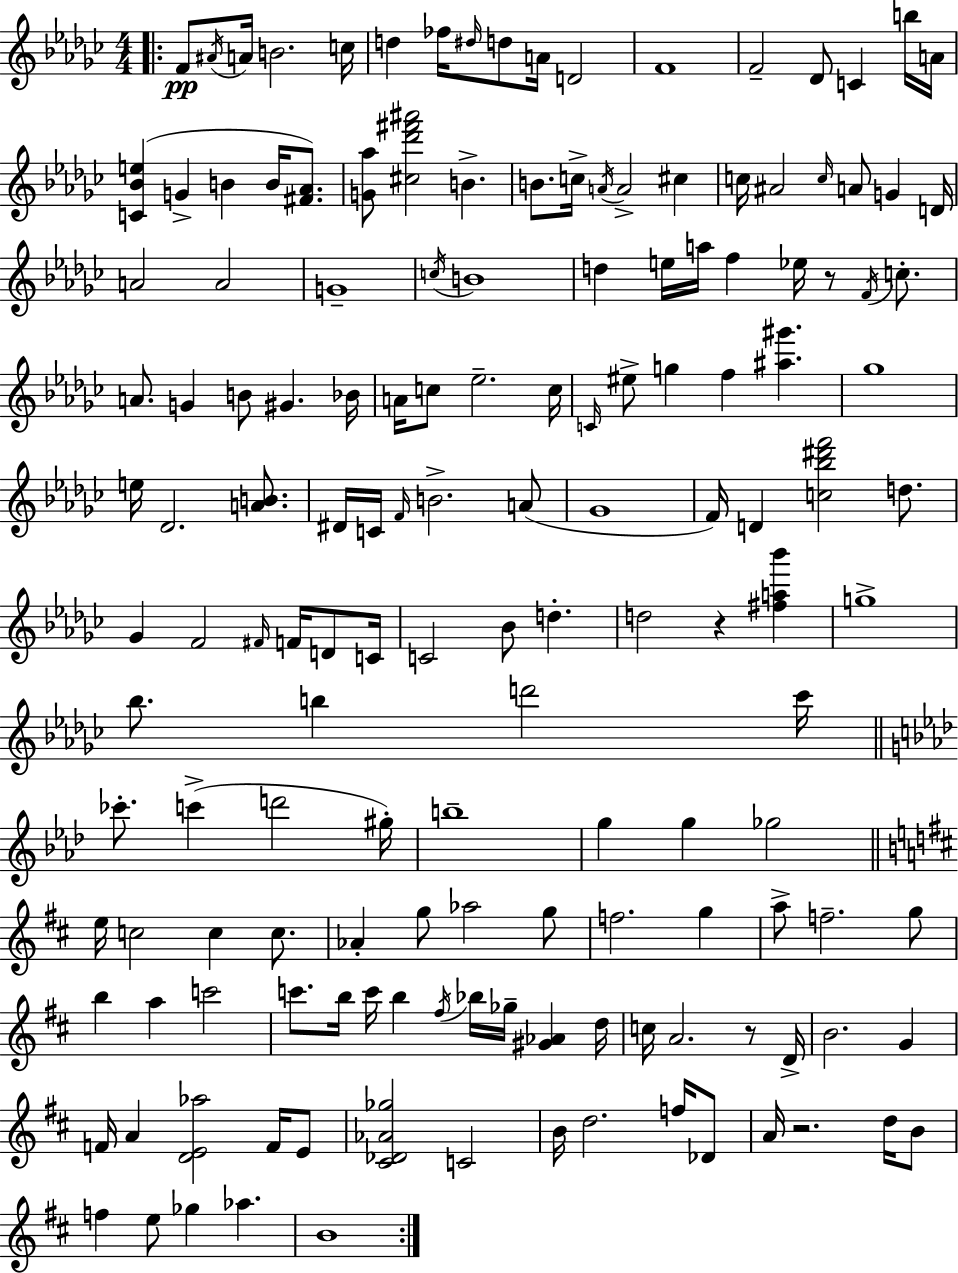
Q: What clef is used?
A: treble